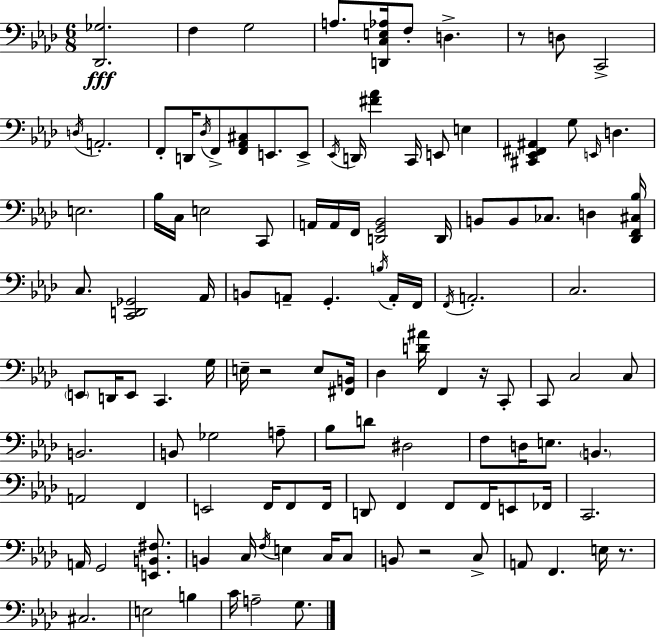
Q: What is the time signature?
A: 6/8